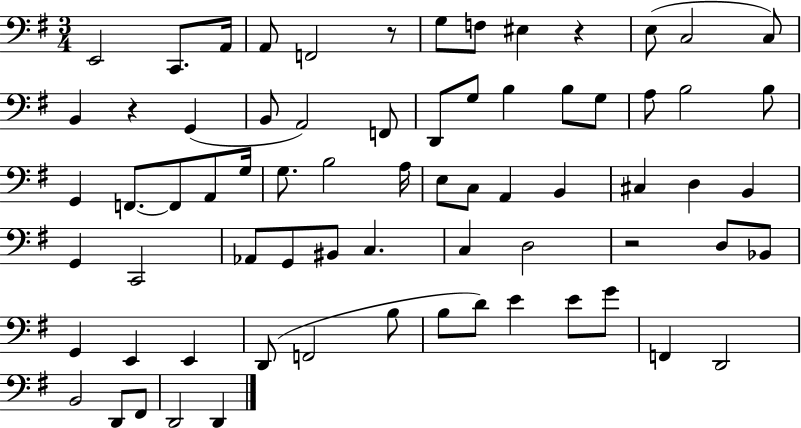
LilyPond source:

{
  \clef bass
  \numericTimeSignature
  \time 3/4
  \key g \major
  e,2 c,8. a,16 | a,8 f,2 r8 | g8 f8 eis4 r4 | e8( c2 c8) | \break b,4 r4 g,4( | b,8 a,2) f,8 | d,8 g8 b4 b8 g8 | a8 b2 b8 | \break g,4 f,8.~ f,8 a,8 g16 | g8. b2 a16 | e8 c8 a,4 b,4 | cis4 d4 b,4 | \break g,4 c,2 | aes,8 g,8 bis,8 c4. | c4 d2 | r2 d8 bes,8 | \break g,4 e,4 e,4 | d,8( f,2 b8 | b8 d'8) e'4 e'8 g'8 | f,4 d,2 | \break b,2 d,8 fis,8 | d,2 d,4 | \bar "|."
}